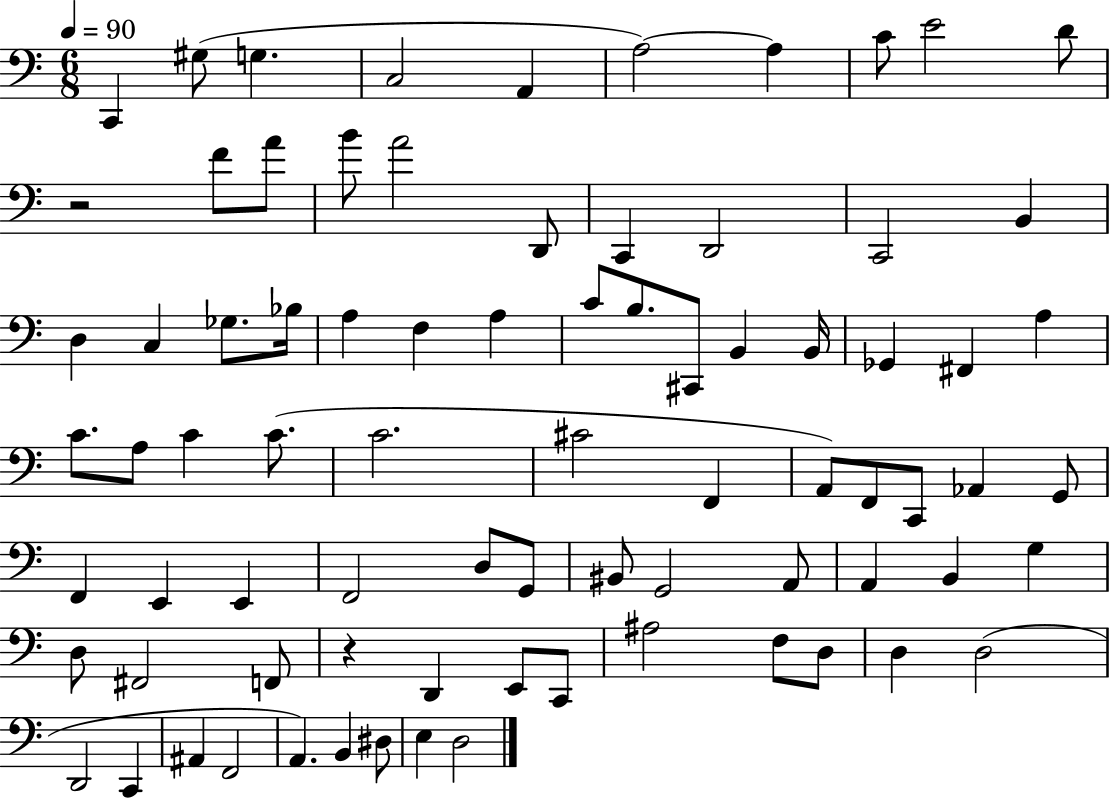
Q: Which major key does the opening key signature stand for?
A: C major